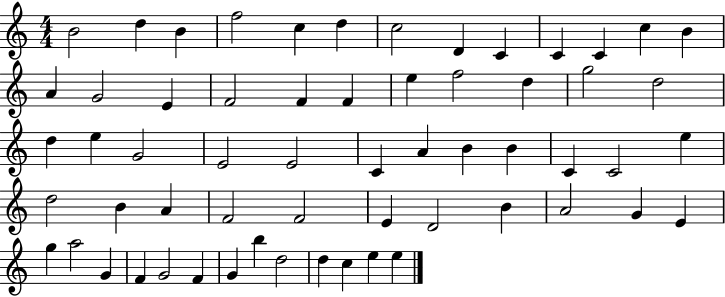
{
  \clef treble
  \numericTimeSignature
  \time 4/4
  \key c \major
  b'2 d''4 b'4 | f''2 c''4 d''4 | c''2 d'4 c'4 | c'4 c'4 c''4 b'4 | \break a'4 g'2 e'4 | f'2 f'4 f'4 | e''4 f''2 d''4 | g''2 d''2 | \break d''4 e''4 g'2 | e'2 e'2 | c'4 a'4 b'4 b'4 | c'4 c'2 e''4 | \break d''2 b'4 a'4 | f'2 f'2 | e'4 d'2 b'4 | a'2 g'4 e'4 | \break g''4 a''2 g'4 | f'4 g'2 f'4 | g'4 b''4 d''2 | d''4 c''4 e''4 e''4 | \break \bar "|."
}